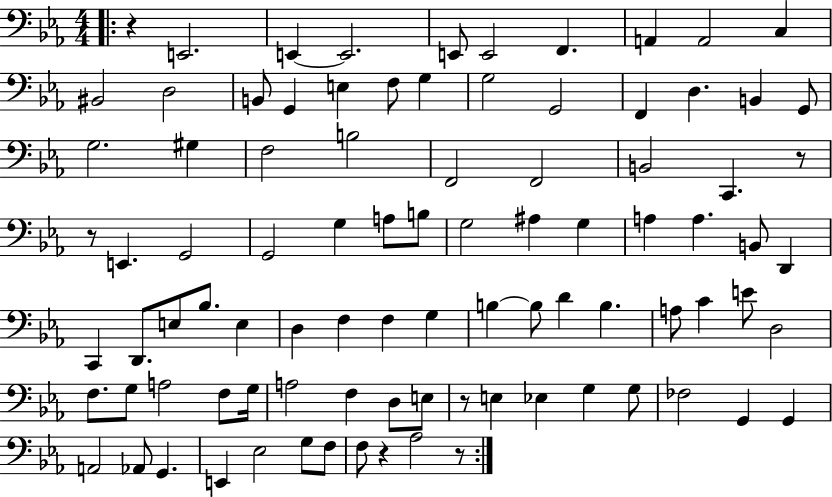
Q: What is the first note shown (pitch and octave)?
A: E2